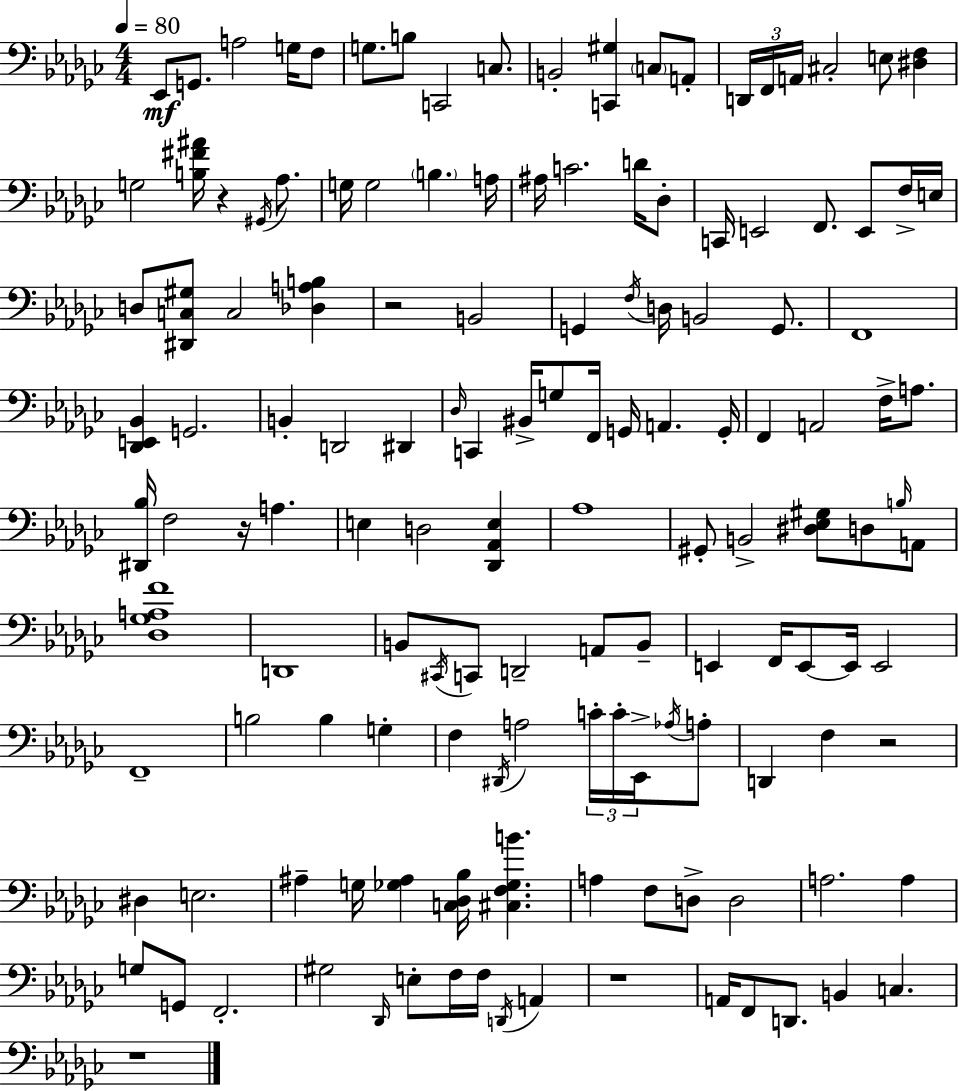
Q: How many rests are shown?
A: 6